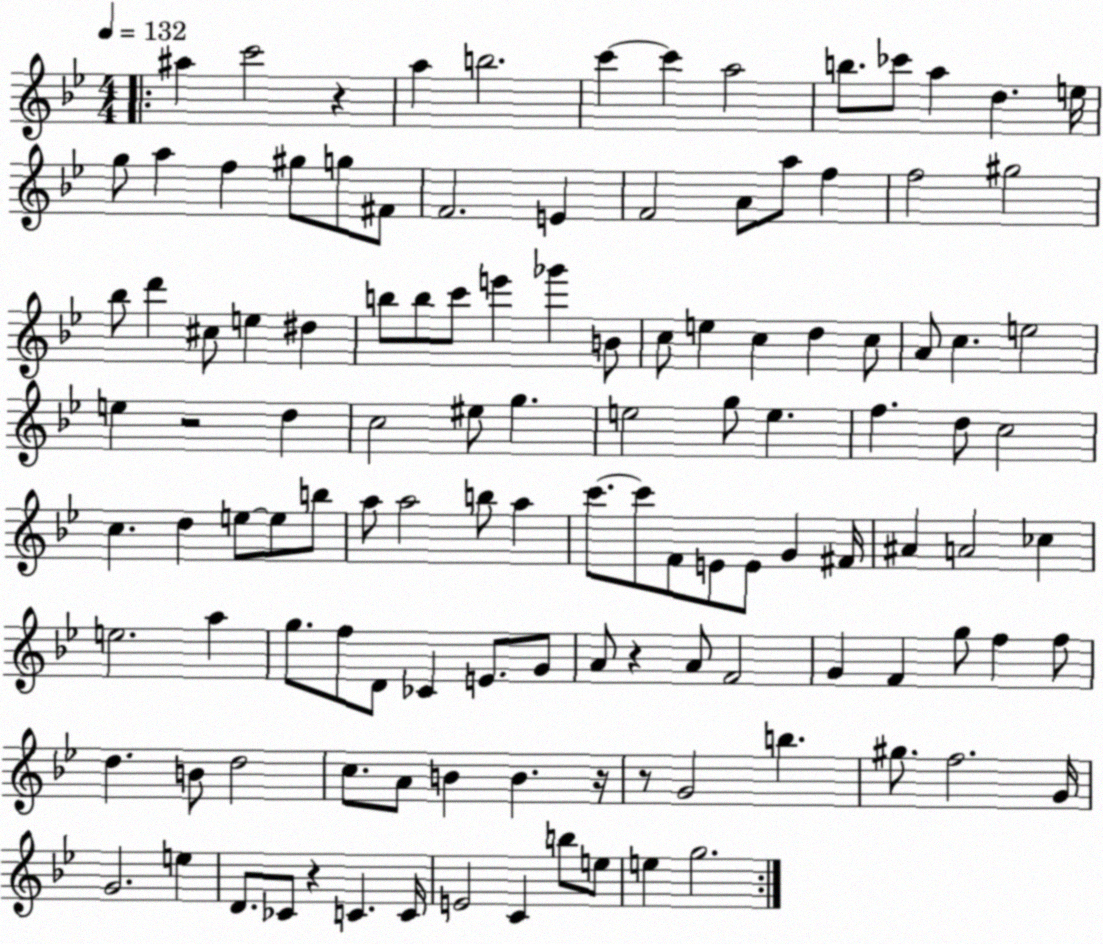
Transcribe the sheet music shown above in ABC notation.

X:1
T:
M:4/4
L:1/8
Q:1/4=132
K:Bb
|: ^a2 c'4 z2 | a2 =b6 | c'2- c'2 a4 | =b3/2 _c' a2 d3 =e/2 |
g a2 f2 ^g =g ^F | F6 =E2 | F4 A a f2 | f4 ^g4 |
b d'2 ^c =e2 ^d2 | =b =b c' =e'2 _g'2 =B | c =e2 c2 d2 c | A c3 =e4 |
=e2 z4 d2 | c4 ^e g3 | =e4 g =e3 | f3 d c4 |
c3 d2 =e- =e =b | a a4 =b a2 | c'3/2- c' F =E =E G2 ^F/2 | ^A2 =A4 _c2 |
=e6 a2 | g3/2 f D _C2 =E3/2 G | A z2 A F4 | G2 F2 g f2 f |
d3 =B d4 | c3/2 A =B2 =B3 z/2 | z G4 =b3 | ^g3/2 f6 =G/2 |
G6 =e2 | D3/2 _C z2 =C3 =C/2 | =E4 C2 =b =e | =e2 g6 :|